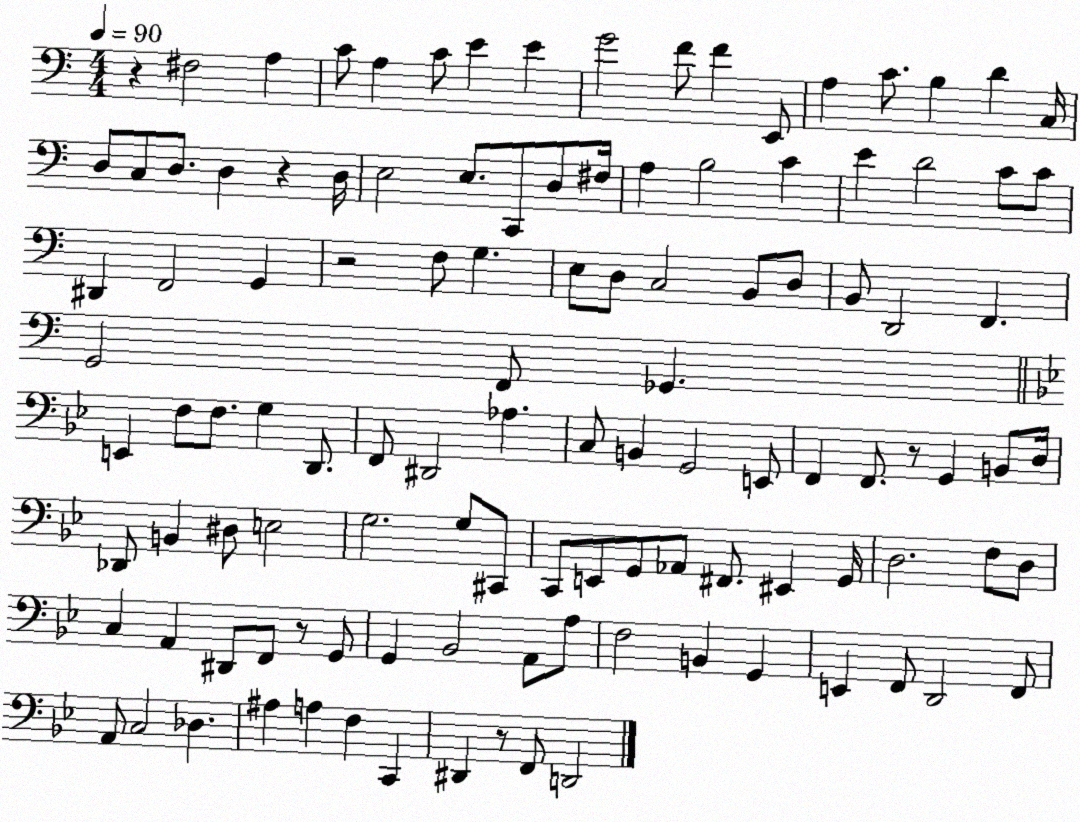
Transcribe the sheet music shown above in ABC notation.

X:1
T:
M:4/4
L:1/8
Q:1/4=90
K:C clef=bass
z2 ^F,4 A,2 | C A,2 C E2 E2 | G4 F F2 E,, | A,2 C3/2 B,2 D2 C,/2 |
D, C, D,3/2 D,2 z2 D,/2 | E,4 E,3/2 C,, D, ^F,/2 | A,2 B,4 C2 | E2 D4 C C |
^D,,2 F,,4 G,,2 | z4 F, G,3 | E, D, C,4 B,, D, | B,, D,,4 F,,3 |
G,,4 F,, _G,,3 ||
K:Bb clef=bass
=E,,2 F, F,3/2 G,2 D,,3/2 | F,, ^D,,4 _A,3 | C, =B,,2 G,,4 =E,, | F,,2 F,,3/2 z G,,2 =B,, D,/2 |
_D,, =B,,2 ^D, =E,4 | G,6 G, ^C,, | C,, =E,, G,, _A,, ^F,,3/2 ^E,,2 G,,/2 | D,6 F, D, |
C,2 A,,2 ^D,, F,, z G,, | G,,2 B,,4 A,, A, | F,4 =B,,2 G,,2 | =E,,2 F,, D,,4 F,, |
A,, C,4 _D,3 | ^A,2 =A,2 F,2 C,,2 | ^D,,2 z F,, =D,,4 |]